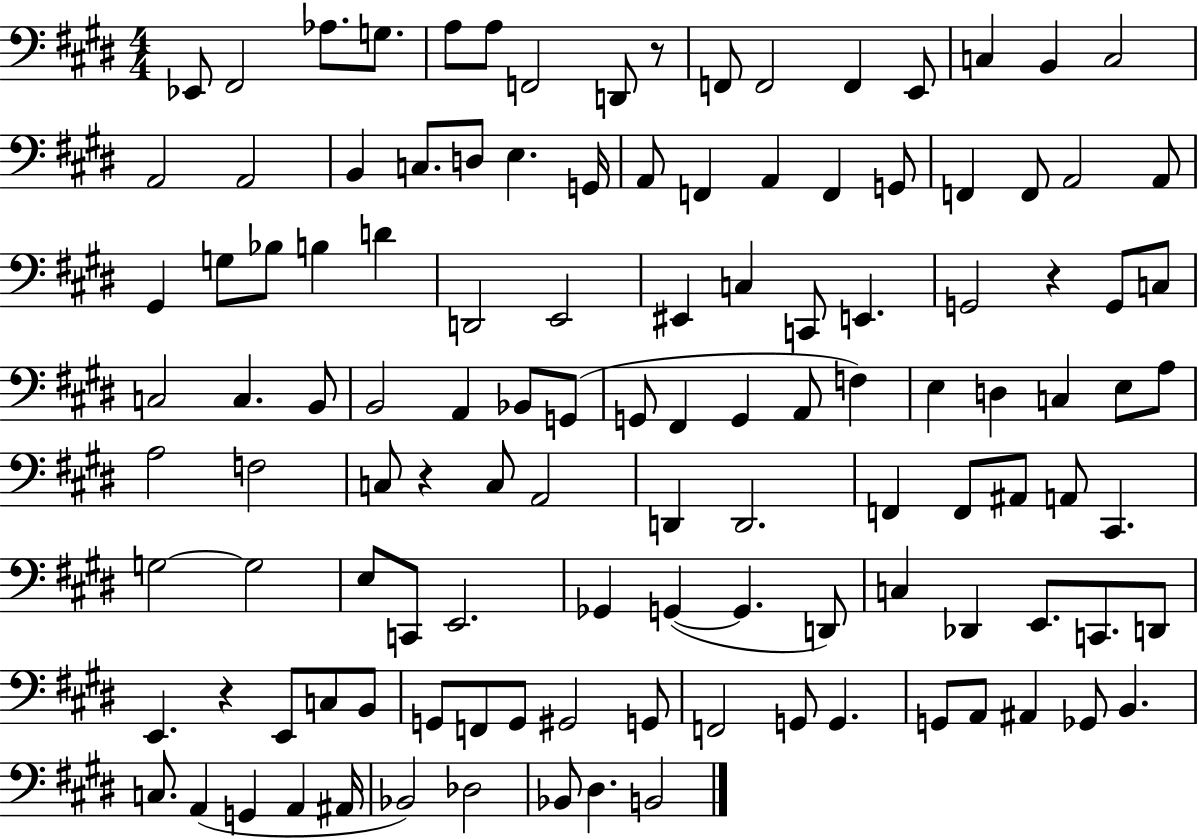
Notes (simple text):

Eb2/e F#2/h Ab3/e. G3/e. A3/e A3/e F2/h D2/e R/e F2/e F2/h F2/q E2/e C3/q B2/q C3/h A2/h A2/h B2/q C3/e. D3/e E3/q. G2/s A2/e F2/q A2/q F2/q G2/e F2/q F2/e A2/h A2/e G#2/q G3/e Bb3/e B3/q D4/q D2/h E2/h E#2/q C3/q C2/e E2/q. G2/h R/q G2/e C3/e C3/h C3/q. B2/e B2/h A2/q Bb2/e G2/e G2/e F#2/q G2/q A2/e F3/q E3/q D3/q C3/q E3/e A3/e A3/h F3/h C3/e R/q C3/e A2/h D2/q D2/h. F2/q F2/e A#2/e A2/e C#2/q. G3/h G3/h E3/e C2/e E2/h. Gb2/q G2/q G2/q. D2/e C3/q Db2/q E2/e. C2/e. D2/e E2/q. R/q E2/e C3/e B2/e G2/e F2/e G2/e G#2/h G2/e F2/h G2/e G2/q. G2/e A2/e A#2/q Gb2/e B2/q. C3/e. A2/q G2/q A2/q A#2/s Bb2/h Db3/h Bb2/e D#3/q. B2/h